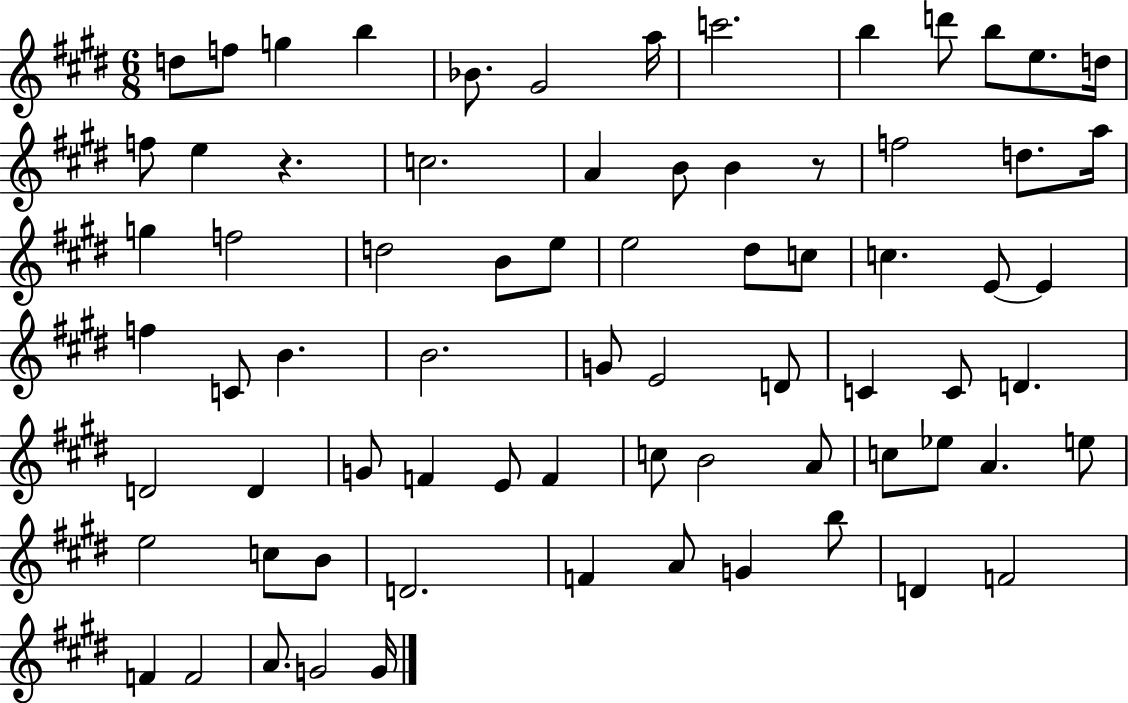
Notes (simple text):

D5/e F5/e G5/q B5/q Bb4/e. G#4/h A5/s C6/h. B5/q D6/e B5/e E5/e. D5/s F5/e E5/q R/q. C5/h. A4/q B4/e B4/q R/e F5/h D5/e. A5/s G5/q F5/h D5/h B4/e E5/e E5/h D#5/e C5/e C5/q. E4/e E4/q F5/q C4/e B4/q. B4/h. G4/e E4/h D4/e C4/q C4/e D4/q. D4/h D4/q G4/e F4/q E4/e F4/q C5/e B4/h A4/e C5/e Eb5/e A4/q. E5/e E5/h C5/e B4/e D4/h. F4/q A4/e G4/q B5/e D4/q F4/h F4/q F4/h A4/e. G4/h G4/s